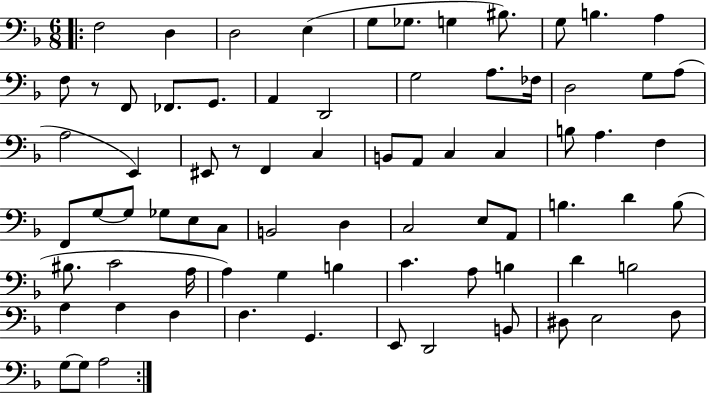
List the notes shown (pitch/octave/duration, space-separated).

F3/h D3/q D3/h E3/q G3/e Gb3/e. G3/q B#3/e. G3/e B3/q. A3/q F3/e R/e F2/e Fb2/e. G2/e. A2/q D2/h G3/h A3/e. Fb3/s D3/h G3/e A3/e A3/h E2/q E#2/e R/e F2/q C3/q B2/e A2/e C3/q C3/q B3/e A3/q. F3/q F2/e G3/e G3/e Gb3/e E3/e C3/e B2/h D3/q C3/h E3/e A2/e B3/q. D4/q B3/e B#3/e. C4/h A3/s A3/q G3/q B3/q C4/q. A3/e B3/q D4/q B3/h A3/q A3/q F3/q F3/q. G2/q. E2/e D2/h B2/e D#3/e E3/h F3/e G3/e G3/e A3/h